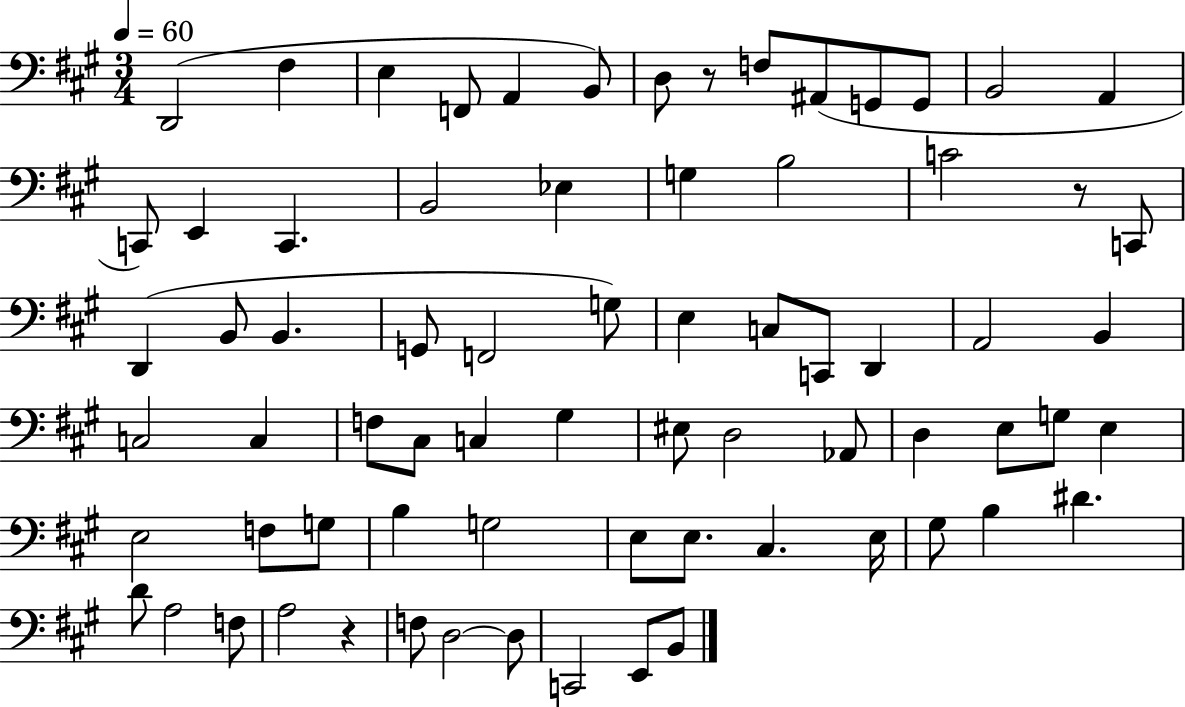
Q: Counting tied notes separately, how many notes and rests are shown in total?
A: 72